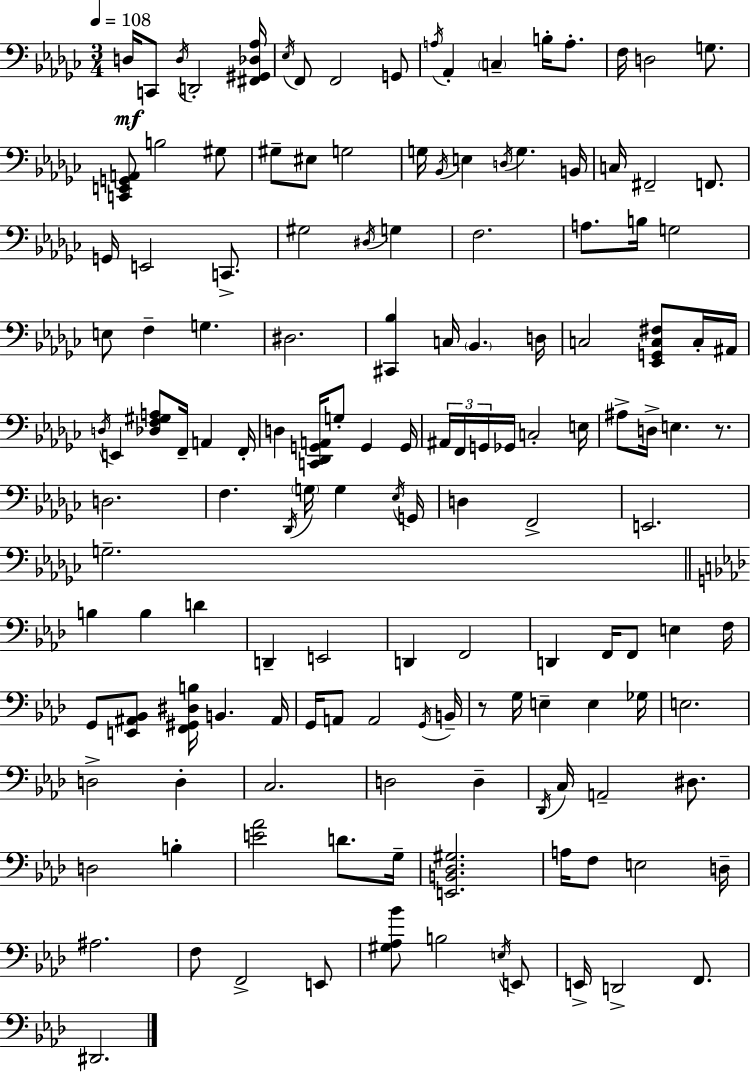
D3/s C2/e {D3/s} D2/h [F#2,G#2,Db3,Ab3]/s {Eb3/s} F2/e F2/h G2/e {A3/s} Ab2/q C3/q B3/s A3/e. F3/s D3/h G3/e. [C2,E2,G2,A2]/e B3/h G#3/e G#3/e E#3/e G3/h G3/s {Bb2/s} E3/q {D3/s} G3/q. B2/s C3/s F#2/h F2/e. G2/s E2/h C2/e. G#3/h {D#3/s} G3/q F3/h. A3/e. B3/s G3/h E3/e F3/q G3/q. D#3/h. [C#2,Bb3]/q C3/s Bb2/q. D3/s C3/h [Eb2,G2,C3,F#3]/e C3/s A#2/s {D3/s} E2/q [Db3,F3,G#3,A3]/e F2/s A2/q F2/s D3/q [C2,Db2,G2,A2]/s G3/e G2/q G2/s 3(A#2/s F2/s G2/s) Gb2/s C3/h E3/s A#3/e D3/s E3/q. R/e. D3/h. F3/q. {Db2/s} G3/s G3/q {Eb3/s} G2/s D3/q F2/h E2/h. G3/h. B3/q B3/q D4/q D2/q E2/h D2/q F2/h D2/q F2/s F2/e E3/q F3/s G2/e [E2,A#2,Bb2]/e [F2,G#2,D#3,B3]/s B2/q. A#2/s G2/s A2/e A2/h {G2/s} B2/s R/e G3/s E3/q E3/q Gb3/s E3/h. D3/h D3/q C3/h. D3/h D3/q {Db2/s} C3/s A2/h D#3/e. D3/h B3/q [E4,Ab4]/h D4/e. G3/s [E2,B2,Db3,G#3]/h. A3/s F3/e E3/h D3/s A#3/h. F3/e F2/h E2/e [G#3,Ab3,Bb4]/e B3/h {E3/s} E2/e E2/s D2/h F2/e. D#2/h.